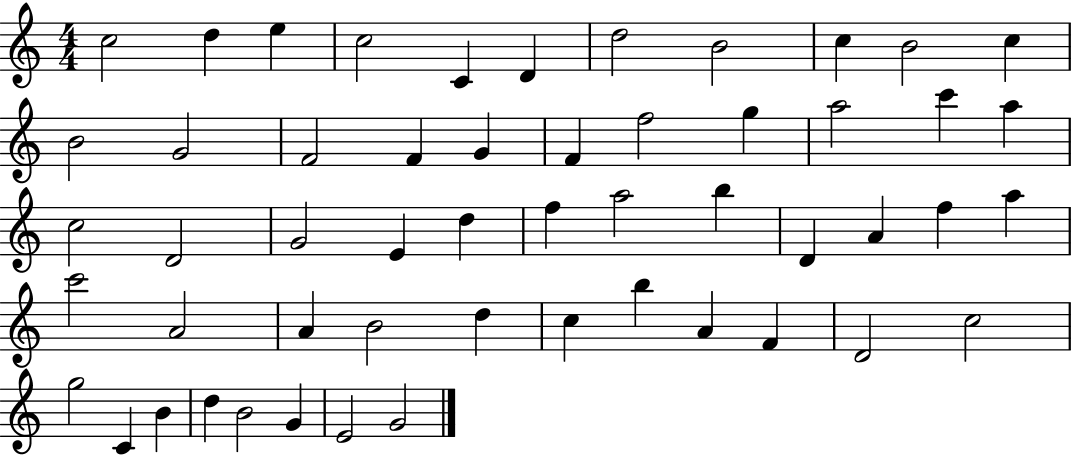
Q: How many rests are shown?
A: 0